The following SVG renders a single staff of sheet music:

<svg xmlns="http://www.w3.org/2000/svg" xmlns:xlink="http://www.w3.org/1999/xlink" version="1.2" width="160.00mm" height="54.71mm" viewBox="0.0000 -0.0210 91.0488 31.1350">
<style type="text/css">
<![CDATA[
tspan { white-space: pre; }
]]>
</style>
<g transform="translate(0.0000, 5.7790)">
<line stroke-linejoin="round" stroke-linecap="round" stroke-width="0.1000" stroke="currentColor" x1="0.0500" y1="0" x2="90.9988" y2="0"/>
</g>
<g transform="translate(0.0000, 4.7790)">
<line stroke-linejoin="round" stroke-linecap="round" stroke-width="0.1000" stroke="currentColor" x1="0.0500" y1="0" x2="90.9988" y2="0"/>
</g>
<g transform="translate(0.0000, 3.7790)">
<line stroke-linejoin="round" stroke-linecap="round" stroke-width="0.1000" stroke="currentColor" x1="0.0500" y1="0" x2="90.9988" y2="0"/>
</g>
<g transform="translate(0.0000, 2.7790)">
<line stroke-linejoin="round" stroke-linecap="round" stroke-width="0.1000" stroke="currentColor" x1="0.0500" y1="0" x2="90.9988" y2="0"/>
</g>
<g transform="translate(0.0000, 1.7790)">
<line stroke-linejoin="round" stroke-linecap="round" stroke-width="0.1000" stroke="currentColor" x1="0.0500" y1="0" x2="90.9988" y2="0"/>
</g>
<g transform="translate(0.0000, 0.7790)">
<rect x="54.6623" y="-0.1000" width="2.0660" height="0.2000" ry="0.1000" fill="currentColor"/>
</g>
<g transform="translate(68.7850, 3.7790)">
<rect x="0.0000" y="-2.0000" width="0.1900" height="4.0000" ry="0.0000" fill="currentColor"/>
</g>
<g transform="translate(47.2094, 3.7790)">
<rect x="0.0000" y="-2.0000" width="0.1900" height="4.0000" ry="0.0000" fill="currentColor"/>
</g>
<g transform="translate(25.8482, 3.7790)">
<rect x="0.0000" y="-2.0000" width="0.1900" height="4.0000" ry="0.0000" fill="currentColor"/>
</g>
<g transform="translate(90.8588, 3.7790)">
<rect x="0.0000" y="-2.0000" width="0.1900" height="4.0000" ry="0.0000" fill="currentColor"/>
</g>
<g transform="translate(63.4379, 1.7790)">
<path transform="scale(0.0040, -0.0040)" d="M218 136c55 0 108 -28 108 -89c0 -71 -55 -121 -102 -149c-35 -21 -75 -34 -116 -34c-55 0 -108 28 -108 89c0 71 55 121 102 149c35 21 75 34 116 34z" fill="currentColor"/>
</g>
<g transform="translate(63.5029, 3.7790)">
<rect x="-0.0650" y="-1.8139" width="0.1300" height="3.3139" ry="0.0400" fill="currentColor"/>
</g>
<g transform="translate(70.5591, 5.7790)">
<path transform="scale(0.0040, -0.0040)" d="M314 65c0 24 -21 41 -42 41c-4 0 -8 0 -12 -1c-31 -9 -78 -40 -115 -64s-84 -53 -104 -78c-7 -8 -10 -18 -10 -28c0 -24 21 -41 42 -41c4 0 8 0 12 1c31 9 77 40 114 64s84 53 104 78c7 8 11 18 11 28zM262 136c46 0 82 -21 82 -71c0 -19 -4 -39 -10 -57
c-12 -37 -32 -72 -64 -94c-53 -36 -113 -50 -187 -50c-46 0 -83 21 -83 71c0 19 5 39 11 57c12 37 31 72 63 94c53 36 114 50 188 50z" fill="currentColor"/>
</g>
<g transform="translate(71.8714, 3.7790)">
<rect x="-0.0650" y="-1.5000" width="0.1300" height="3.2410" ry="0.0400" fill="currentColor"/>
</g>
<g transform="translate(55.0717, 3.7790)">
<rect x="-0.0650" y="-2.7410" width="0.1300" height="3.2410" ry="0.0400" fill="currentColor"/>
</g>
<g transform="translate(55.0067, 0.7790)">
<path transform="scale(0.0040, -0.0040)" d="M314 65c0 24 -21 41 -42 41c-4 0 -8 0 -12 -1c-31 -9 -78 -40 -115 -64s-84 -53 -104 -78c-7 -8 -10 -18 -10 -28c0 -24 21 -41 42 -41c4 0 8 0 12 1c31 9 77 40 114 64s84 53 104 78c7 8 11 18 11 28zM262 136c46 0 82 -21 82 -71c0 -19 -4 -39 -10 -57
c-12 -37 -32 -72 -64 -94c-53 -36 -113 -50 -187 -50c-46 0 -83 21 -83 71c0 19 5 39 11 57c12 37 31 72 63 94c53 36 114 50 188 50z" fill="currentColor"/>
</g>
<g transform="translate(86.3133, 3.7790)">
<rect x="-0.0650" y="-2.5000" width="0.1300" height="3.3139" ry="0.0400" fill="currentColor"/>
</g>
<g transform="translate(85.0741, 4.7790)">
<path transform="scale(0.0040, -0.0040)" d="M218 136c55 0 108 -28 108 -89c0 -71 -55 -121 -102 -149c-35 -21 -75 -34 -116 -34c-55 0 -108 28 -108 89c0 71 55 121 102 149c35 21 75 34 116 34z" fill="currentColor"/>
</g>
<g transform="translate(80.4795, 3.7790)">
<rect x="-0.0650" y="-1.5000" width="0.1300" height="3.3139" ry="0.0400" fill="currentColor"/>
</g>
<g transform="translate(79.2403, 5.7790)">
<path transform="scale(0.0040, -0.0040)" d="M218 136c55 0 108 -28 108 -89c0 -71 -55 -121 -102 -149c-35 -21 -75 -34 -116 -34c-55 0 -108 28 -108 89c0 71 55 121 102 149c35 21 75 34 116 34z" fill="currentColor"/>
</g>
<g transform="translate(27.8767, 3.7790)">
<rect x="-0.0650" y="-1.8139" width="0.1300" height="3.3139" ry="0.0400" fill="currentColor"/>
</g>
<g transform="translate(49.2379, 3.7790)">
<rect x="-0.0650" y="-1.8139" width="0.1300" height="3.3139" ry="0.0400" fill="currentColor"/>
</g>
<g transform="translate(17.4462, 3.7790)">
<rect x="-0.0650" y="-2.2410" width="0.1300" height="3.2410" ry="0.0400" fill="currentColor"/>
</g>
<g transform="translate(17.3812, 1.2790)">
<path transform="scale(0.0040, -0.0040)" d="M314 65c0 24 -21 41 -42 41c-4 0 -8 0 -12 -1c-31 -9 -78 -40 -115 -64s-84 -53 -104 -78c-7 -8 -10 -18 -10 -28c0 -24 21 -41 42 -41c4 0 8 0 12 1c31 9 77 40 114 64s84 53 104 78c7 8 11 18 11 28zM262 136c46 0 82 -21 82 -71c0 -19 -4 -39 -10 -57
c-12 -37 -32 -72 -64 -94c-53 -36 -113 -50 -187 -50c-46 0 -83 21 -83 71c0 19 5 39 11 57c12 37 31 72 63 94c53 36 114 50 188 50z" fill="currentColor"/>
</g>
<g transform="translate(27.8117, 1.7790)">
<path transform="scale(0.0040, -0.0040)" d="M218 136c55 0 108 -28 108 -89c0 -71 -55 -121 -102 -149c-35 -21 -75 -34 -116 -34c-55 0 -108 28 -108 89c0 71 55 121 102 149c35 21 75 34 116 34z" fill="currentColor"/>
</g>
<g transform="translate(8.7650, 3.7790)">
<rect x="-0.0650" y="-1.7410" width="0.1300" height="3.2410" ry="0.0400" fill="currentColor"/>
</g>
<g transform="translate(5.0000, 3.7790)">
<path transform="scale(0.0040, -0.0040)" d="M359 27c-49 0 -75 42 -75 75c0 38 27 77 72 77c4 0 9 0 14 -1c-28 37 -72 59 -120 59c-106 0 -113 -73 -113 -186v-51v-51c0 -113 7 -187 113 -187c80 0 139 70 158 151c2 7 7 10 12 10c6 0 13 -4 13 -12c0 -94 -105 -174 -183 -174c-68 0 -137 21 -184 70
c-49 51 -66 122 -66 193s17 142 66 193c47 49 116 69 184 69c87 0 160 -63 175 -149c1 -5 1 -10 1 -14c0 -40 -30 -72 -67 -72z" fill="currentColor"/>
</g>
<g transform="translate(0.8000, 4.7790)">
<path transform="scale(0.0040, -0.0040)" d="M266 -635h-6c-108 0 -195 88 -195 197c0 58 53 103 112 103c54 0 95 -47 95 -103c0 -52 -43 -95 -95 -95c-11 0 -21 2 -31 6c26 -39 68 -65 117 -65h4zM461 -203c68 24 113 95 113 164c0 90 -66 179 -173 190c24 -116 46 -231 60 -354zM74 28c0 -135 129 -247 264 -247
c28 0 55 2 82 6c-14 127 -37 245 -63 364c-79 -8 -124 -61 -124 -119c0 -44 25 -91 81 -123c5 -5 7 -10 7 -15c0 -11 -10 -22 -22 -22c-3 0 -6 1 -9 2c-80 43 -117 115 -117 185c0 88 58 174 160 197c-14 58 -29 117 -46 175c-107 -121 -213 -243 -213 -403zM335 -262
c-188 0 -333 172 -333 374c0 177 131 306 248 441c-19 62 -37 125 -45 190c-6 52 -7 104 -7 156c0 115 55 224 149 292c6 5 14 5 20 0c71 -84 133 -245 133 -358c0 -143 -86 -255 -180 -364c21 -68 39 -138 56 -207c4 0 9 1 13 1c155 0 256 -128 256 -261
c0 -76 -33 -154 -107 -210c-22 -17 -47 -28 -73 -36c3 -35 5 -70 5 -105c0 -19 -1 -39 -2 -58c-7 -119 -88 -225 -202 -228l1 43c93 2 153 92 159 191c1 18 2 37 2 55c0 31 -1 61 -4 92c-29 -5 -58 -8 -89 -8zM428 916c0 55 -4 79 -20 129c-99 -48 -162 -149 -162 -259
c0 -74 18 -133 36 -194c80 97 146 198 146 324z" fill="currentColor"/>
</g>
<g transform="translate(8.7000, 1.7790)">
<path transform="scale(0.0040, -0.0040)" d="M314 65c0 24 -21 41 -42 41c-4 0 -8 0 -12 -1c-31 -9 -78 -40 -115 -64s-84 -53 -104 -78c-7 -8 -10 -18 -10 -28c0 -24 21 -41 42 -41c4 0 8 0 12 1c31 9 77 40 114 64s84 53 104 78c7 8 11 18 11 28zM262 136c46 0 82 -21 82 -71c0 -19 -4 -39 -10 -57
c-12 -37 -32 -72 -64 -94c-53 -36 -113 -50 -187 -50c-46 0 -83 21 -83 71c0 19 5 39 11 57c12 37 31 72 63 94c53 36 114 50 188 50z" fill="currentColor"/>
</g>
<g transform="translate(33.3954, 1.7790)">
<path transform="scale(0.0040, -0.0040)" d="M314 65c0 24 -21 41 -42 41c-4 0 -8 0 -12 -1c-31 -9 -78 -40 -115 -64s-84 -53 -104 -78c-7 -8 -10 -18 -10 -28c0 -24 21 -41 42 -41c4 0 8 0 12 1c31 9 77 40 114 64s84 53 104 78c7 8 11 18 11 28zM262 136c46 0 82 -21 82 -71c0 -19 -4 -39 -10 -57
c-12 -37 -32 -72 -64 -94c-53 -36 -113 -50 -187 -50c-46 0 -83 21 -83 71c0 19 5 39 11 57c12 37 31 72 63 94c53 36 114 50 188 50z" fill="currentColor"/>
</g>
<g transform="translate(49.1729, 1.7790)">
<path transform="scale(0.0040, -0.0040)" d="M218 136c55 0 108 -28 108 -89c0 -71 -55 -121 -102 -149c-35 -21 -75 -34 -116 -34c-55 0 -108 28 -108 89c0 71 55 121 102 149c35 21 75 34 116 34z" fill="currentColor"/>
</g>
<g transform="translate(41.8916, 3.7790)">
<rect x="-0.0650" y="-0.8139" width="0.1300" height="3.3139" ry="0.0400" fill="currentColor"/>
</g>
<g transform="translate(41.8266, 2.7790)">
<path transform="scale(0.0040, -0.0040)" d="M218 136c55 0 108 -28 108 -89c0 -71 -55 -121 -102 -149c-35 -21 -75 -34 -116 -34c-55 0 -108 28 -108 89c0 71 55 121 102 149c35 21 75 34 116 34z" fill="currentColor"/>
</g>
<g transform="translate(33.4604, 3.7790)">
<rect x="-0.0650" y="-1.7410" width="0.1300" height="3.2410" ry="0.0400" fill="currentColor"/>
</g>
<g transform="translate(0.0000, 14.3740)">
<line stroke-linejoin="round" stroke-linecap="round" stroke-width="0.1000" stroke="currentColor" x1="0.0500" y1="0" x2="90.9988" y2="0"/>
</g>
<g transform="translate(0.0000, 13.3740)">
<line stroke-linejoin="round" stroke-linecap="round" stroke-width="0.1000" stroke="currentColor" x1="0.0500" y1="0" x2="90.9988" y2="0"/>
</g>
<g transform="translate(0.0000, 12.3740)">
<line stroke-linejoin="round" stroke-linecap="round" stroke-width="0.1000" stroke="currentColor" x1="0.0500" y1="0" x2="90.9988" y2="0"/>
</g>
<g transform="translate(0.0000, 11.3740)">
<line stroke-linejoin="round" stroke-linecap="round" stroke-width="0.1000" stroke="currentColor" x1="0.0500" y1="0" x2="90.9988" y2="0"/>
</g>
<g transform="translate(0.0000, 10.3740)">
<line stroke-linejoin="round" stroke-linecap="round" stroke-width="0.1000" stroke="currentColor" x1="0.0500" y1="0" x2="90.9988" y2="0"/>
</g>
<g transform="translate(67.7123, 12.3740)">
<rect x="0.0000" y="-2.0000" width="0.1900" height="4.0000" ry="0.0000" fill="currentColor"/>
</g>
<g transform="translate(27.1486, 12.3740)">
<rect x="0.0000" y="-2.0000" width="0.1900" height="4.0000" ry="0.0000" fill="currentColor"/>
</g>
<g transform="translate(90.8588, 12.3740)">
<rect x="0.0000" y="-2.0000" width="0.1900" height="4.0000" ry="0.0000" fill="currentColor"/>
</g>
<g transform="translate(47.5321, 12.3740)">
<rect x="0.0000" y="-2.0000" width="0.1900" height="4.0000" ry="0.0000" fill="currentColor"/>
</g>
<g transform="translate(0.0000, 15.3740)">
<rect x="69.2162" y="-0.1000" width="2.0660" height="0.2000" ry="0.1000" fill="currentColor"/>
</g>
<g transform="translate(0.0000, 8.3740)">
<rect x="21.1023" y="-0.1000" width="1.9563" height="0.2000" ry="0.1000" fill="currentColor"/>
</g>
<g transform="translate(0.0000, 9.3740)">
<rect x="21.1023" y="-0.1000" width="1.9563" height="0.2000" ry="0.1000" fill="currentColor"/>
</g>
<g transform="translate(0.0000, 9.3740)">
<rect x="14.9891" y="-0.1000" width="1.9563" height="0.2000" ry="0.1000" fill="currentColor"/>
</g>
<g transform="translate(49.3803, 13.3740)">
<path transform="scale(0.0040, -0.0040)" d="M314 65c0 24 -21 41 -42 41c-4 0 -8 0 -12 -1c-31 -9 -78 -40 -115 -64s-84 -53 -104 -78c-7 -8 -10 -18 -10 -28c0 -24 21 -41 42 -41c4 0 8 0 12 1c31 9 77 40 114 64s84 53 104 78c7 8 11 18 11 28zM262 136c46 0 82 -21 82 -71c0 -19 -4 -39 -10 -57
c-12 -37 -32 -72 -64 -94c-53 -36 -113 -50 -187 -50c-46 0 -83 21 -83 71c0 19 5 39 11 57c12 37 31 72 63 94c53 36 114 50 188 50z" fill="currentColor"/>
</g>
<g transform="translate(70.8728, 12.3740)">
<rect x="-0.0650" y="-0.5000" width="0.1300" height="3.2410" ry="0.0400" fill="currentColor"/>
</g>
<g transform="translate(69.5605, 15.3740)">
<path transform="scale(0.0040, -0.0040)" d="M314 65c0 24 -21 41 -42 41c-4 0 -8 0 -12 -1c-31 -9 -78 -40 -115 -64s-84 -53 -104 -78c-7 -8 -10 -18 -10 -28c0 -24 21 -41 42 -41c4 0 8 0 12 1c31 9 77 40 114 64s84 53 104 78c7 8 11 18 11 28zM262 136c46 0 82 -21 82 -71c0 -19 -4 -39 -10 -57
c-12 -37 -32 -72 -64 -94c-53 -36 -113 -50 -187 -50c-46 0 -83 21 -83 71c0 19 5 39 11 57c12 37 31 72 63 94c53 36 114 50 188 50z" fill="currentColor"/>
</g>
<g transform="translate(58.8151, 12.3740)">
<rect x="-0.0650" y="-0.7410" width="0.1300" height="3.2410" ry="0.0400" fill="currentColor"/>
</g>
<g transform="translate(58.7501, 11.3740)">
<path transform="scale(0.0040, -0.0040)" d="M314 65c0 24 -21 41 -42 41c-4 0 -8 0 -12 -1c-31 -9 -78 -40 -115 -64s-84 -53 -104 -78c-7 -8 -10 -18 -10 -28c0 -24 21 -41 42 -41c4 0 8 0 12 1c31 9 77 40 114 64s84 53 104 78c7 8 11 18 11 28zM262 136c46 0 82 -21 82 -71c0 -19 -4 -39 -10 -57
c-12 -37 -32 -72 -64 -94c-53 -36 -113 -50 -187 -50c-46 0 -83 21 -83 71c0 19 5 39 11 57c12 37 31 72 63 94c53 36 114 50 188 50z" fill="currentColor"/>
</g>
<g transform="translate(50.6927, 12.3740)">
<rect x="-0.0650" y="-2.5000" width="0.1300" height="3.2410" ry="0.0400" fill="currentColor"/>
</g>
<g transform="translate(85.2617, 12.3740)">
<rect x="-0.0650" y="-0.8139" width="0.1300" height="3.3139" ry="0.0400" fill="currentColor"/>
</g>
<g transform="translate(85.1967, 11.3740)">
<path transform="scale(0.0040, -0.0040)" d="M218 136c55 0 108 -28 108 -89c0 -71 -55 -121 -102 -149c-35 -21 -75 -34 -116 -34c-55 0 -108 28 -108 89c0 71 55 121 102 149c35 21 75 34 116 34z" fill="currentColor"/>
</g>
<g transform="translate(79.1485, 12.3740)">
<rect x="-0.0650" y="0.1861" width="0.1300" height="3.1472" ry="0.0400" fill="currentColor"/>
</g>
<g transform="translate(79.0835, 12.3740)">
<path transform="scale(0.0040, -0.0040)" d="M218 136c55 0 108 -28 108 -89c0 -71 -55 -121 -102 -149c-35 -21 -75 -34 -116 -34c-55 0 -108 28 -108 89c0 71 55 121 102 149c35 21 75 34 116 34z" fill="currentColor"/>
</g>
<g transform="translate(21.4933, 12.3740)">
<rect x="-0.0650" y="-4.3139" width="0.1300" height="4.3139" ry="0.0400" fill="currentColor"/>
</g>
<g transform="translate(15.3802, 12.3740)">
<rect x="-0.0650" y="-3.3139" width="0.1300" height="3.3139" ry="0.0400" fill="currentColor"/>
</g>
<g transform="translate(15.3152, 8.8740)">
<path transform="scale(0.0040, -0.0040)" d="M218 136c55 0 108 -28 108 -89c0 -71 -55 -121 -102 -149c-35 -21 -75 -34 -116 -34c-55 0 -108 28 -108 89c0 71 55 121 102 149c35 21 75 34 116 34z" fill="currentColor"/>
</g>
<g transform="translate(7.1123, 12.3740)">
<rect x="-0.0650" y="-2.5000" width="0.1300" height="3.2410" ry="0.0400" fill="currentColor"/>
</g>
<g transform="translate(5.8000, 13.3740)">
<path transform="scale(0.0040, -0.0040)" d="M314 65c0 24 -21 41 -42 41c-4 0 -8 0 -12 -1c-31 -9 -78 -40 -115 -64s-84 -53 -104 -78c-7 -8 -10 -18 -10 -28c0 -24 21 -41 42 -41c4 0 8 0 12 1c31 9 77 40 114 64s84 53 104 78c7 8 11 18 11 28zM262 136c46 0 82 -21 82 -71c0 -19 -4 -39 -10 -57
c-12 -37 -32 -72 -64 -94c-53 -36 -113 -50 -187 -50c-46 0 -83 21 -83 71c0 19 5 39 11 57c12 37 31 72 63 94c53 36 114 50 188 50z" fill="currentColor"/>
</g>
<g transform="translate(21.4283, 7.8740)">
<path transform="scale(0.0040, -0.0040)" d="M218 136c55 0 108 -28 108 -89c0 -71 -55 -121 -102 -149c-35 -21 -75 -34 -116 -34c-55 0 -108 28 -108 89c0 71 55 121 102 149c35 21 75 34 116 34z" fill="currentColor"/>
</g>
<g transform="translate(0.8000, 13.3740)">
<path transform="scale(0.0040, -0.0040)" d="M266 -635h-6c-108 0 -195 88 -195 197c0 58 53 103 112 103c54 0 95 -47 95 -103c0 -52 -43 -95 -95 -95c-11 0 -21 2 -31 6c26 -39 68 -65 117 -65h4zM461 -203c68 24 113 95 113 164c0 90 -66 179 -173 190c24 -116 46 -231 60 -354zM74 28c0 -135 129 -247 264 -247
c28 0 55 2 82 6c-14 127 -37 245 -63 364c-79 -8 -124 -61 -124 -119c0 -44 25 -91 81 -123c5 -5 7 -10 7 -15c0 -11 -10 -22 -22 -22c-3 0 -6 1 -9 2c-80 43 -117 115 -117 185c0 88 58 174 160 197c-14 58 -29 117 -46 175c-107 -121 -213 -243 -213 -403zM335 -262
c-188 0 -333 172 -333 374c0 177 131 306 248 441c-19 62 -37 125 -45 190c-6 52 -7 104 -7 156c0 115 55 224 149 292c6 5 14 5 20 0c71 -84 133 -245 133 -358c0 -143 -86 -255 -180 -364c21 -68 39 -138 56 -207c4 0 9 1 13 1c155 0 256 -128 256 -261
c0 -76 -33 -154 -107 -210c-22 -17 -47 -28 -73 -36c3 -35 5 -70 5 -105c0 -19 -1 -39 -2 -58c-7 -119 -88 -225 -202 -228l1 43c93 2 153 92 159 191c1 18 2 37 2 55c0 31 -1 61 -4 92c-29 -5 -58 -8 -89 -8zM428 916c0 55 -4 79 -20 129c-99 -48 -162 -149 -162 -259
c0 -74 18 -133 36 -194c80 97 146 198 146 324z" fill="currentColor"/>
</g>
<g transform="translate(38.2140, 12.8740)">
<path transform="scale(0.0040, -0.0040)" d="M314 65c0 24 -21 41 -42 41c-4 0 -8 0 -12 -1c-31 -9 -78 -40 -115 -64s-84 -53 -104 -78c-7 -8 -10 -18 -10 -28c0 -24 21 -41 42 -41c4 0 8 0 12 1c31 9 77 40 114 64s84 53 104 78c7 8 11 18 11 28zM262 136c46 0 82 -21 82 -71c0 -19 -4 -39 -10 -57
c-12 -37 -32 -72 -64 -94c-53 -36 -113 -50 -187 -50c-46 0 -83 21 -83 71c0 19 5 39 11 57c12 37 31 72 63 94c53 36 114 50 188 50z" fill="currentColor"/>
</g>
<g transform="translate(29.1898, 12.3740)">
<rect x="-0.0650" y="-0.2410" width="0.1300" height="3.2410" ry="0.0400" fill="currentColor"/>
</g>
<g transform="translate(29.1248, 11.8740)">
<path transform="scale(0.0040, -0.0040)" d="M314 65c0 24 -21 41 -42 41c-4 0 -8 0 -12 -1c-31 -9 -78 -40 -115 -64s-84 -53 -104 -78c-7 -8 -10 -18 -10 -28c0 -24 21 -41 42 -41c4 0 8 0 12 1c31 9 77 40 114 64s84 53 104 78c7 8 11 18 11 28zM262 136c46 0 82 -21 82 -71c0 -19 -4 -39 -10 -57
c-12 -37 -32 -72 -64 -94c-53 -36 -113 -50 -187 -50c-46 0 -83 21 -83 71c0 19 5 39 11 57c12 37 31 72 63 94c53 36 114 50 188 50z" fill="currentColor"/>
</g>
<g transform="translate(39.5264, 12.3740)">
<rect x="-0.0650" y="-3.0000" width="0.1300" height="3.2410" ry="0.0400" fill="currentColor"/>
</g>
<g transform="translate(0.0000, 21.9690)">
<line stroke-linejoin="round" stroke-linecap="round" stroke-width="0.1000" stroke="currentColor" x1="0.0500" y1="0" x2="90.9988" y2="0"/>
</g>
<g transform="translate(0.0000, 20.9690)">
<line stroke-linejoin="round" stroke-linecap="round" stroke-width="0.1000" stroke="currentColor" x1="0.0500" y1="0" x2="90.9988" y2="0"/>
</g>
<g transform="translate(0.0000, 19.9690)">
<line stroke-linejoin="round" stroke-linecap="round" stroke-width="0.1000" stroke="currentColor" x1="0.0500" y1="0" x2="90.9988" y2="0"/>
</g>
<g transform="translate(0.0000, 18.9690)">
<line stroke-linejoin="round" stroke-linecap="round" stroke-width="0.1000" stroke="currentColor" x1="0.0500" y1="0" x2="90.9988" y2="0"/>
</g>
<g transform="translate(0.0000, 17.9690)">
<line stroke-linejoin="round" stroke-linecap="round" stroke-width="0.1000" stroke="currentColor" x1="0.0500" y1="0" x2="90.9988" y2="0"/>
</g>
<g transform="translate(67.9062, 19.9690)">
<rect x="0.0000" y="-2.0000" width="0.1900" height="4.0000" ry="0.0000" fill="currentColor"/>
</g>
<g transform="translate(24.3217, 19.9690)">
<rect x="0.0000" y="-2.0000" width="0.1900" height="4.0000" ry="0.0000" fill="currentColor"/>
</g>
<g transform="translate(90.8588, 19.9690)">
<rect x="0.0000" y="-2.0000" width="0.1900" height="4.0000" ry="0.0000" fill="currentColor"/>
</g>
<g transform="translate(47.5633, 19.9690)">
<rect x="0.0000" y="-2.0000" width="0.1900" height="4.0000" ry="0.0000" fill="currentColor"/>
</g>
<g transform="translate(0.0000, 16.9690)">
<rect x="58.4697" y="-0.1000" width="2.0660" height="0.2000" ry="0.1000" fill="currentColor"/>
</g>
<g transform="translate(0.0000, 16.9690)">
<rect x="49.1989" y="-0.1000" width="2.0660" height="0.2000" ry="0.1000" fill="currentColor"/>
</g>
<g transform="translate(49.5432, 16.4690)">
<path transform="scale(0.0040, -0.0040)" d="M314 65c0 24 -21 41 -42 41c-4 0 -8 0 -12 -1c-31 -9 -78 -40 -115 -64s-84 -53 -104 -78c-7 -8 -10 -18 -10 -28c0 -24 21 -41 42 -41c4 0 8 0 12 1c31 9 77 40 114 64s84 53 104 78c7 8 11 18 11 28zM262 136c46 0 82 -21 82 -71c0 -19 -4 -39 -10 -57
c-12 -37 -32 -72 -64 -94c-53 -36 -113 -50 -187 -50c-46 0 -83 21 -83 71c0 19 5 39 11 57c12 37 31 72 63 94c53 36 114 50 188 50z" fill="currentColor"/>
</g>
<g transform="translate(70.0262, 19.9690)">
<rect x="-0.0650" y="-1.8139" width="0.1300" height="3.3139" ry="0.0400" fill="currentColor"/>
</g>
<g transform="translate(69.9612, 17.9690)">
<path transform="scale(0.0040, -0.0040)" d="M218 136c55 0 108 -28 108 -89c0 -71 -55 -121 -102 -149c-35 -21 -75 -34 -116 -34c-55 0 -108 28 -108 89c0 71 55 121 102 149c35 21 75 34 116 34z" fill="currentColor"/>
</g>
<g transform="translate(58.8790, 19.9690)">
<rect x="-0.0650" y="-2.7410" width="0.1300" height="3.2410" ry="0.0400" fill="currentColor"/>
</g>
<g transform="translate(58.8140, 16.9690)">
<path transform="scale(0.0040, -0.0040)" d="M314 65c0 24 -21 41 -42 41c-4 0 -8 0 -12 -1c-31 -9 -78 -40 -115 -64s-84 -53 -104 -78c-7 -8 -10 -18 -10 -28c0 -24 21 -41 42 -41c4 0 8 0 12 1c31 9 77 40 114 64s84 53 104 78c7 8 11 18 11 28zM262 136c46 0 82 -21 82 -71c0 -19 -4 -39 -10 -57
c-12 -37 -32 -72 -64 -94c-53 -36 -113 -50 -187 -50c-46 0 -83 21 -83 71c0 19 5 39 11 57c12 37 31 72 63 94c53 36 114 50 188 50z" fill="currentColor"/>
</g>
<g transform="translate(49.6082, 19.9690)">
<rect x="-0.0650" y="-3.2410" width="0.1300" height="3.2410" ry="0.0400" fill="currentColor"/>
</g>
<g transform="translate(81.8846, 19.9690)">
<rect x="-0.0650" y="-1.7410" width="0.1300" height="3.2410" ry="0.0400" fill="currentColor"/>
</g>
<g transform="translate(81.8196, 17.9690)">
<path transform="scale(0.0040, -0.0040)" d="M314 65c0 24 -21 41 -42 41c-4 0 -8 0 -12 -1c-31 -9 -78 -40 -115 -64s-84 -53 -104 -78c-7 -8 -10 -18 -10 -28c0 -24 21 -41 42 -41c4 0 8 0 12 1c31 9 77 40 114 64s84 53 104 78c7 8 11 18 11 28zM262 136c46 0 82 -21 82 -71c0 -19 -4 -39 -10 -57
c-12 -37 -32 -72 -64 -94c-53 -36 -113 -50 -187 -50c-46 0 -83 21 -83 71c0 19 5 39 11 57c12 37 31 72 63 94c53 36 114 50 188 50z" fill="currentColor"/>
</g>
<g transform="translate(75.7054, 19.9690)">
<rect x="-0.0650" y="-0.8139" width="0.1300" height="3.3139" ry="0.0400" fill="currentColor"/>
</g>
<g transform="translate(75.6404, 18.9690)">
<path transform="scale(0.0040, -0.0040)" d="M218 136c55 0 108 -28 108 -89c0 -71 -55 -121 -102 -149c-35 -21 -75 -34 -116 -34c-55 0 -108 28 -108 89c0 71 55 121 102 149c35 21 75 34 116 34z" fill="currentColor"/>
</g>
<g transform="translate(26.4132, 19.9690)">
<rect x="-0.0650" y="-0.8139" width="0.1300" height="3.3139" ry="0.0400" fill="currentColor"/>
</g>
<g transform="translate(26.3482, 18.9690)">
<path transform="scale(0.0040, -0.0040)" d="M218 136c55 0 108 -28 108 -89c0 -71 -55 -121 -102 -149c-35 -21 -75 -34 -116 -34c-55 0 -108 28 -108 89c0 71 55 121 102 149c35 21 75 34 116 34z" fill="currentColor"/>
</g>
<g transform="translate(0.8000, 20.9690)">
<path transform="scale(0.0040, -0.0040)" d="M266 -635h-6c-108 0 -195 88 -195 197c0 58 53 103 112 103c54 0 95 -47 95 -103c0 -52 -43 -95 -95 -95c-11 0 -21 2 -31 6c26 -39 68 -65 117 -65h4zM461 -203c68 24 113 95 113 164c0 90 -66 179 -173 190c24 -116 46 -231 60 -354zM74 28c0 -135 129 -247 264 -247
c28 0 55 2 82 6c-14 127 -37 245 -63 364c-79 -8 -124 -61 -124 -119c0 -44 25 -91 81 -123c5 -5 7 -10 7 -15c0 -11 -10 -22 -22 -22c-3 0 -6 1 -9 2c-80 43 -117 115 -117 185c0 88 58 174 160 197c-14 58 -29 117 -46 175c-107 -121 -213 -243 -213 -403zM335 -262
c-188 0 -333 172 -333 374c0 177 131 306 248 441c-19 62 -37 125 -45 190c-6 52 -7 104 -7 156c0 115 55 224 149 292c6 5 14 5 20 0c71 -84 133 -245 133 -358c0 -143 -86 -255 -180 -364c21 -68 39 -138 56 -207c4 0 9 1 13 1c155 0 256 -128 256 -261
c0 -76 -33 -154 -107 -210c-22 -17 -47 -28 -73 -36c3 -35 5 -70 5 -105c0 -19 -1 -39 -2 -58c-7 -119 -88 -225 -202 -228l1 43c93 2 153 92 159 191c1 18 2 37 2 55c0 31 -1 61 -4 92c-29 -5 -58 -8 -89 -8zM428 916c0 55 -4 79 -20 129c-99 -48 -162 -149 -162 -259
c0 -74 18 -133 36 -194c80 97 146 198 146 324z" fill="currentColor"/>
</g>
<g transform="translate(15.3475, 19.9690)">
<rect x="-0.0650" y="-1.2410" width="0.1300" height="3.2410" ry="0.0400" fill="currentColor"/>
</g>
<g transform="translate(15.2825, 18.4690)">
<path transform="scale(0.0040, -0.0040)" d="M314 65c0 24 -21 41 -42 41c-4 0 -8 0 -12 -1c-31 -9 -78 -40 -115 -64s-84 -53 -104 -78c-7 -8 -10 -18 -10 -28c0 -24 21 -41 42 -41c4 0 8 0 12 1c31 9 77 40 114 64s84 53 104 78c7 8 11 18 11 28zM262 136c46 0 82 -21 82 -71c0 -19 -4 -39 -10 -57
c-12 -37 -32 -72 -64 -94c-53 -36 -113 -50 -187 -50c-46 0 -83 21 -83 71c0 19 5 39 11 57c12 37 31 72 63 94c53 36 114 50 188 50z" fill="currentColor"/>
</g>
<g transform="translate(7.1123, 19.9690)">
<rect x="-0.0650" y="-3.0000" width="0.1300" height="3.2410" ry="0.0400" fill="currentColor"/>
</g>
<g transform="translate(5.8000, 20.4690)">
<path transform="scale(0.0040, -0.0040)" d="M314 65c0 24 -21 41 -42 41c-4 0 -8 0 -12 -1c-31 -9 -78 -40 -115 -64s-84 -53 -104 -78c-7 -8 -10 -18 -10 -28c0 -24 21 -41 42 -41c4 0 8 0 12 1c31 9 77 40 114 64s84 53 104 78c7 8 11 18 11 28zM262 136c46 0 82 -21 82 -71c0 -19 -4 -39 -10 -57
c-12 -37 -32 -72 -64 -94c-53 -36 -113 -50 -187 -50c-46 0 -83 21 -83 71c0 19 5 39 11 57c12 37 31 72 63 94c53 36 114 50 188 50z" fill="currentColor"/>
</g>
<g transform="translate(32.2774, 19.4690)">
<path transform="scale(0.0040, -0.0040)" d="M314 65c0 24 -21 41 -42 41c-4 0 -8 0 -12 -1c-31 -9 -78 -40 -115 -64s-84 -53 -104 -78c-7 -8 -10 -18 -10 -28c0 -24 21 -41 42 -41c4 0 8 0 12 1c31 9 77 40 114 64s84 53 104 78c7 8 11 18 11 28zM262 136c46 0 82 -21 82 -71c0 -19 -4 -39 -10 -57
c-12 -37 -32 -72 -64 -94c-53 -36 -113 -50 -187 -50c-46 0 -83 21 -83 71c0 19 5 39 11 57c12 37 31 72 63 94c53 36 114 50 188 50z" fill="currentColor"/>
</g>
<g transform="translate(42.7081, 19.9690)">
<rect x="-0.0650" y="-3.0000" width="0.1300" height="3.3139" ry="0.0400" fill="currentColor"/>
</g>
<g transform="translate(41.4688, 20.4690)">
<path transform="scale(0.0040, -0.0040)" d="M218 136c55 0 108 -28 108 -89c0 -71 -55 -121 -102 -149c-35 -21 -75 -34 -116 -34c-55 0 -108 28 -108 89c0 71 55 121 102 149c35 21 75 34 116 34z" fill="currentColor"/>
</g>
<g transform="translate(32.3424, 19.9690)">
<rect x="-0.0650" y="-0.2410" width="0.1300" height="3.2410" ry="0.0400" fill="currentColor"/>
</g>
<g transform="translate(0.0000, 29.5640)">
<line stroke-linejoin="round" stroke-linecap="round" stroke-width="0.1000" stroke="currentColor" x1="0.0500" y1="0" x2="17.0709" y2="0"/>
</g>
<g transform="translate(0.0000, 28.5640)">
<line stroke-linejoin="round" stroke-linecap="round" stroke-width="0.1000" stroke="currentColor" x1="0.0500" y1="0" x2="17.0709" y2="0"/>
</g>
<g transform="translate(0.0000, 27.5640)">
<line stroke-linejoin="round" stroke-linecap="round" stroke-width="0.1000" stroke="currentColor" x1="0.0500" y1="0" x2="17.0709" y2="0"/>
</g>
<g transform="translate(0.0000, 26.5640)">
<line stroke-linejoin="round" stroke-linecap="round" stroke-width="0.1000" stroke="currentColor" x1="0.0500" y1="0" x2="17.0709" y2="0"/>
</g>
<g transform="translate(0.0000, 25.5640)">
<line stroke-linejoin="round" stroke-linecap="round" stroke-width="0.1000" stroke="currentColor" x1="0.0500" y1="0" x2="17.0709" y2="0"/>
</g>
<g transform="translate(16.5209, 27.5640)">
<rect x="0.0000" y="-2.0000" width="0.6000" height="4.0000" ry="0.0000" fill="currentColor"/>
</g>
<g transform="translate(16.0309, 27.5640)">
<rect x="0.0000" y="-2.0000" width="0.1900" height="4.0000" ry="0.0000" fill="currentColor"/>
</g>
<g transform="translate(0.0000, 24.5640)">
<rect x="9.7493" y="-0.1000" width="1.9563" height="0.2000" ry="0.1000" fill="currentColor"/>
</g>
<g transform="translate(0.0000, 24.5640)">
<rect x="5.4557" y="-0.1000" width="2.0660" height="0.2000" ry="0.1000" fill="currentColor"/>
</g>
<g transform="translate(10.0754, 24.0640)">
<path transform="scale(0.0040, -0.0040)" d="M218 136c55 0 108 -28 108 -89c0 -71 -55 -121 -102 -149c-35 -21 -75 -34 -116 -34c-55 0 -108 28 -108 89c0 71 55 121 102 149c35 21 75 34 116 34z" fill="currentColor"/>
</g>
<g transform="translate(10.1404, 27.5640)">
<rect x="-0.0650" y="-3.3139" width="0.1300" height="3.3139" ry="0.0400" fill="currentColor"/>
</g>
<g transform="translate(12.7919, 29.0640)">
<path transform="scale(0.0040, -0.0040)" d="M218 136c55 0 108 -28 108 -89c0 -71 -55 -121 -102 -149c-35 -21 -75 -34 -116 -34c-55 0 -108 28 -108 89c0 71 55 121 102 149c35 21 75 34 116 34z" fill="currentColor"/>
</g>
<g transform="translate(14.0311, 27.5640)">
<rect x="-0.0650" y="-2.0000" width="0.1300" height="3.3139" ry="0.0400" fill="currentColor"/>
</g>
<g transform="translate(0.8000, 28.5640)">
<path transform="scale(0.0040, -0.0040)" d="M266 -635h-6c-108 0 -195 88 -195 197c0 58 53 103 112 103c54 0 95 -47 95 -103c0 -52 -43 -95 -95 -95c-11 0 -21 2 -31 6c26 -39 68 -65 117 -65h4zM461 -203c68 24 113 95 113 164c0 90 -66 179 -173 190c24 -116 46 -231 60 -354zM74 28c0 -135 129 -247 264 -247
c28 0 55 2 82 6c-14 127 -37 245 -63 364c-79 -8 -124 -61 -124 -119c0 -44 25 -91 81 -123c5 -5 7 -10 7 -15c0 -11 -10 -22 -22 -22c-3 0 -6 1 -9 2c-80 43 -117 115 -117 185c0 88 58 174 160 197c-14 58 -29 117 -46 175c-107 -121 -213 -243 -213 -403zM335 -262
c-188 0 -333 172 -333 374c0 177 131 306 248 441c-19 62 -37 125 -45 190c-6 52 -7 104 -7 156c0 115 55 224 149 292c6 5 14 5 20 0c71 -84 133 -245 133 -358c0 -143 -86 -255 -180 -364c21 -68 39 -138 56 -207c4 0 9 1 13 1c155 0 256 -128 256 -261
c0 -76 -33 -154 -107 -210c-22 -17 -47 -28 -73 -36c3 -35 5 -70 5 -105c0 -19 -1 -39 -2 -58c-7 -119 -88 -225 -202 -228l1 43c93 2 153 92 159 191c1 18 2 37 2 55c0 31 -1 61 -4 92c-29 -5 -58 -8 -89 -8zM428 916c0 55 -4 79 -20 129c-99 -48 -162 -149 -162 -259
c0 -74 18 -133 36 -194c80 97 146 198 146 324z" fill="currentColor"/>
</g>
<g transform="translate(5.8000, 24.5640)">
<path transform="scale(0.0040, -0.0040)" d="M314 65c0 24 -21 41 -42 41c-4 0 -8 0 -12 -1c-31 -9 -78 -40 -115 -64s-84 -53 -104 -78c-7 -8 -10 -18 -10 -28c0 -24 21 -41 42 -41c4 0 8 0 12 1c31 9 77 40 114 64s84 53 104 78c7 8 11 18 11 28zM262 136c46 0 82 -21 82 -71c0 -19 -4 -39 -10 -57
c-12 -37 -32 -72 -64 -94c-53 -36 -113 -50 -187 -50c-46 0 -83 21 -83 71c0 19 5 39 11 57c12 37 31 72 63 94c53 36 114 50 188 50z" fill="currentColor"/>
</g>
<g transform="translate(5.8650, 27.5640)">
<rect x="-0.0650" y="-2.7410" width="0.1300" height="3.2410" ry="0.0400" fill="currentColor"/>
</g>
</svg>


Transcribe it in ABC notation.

X:1
T:
M:C
L:1/8
K:C
f4 g4 | f2 f4 d2 | f2 a4 f2 | E4 E2 G2 |
G4 b2 d'2 | c4 A4 | G4 d4 | C4 B2 d2 |
A4 e4 | d2 c4 A2 | b4 a4 | f2 d2 f4 |
a4 b2 F2 |]